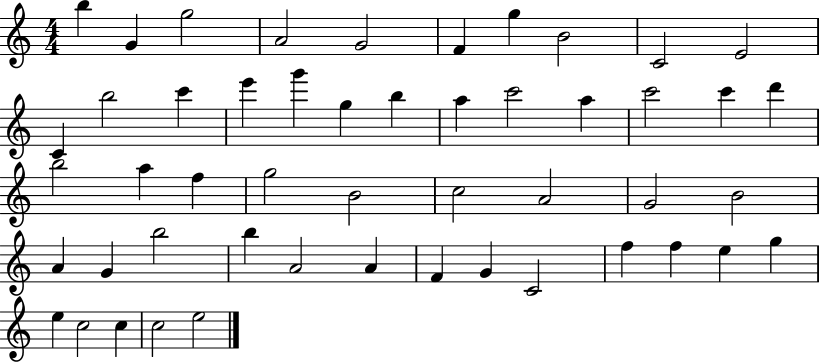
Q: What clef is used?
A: treble